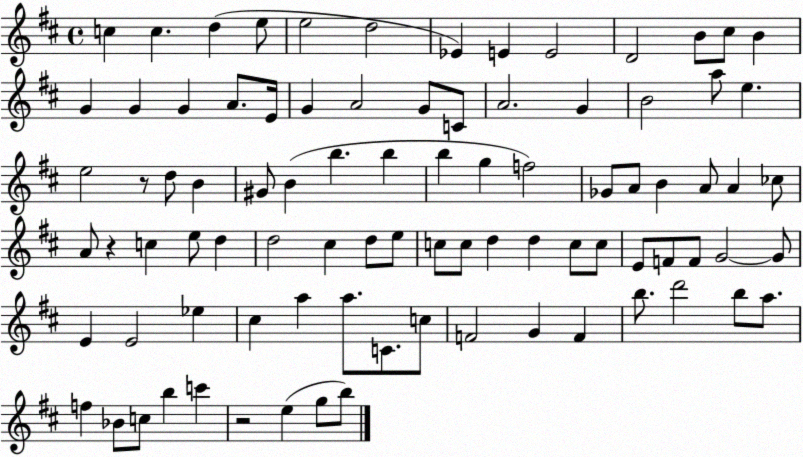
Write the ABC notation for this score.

X:1
T:
M:C
L:1/8
K:D
=c2 =c3 (d2 e | e4 d4 | _E2) =E2 =E4 | D4 B c B2 |
G2 G2 G2 A3/2 E/2 | G2 A4 G =C | A6 G2 | B4 a e3 |
e4 z d B2 | ^G (B2 b3 b2 | b2 g2 =f4) | _G A B2 A A2 _c |
A z2 =c2 e d2 | d4 c2 d e | =c =c d2 d2 =c =c | E =F =F G4- G |
E2 E4 _e2 | c2 a2 a3/2 =C3/2 =c | =F4 G2 =F2 | b3/2 d'4 b a3/2 |
=f2 _B =c =b2 =c'2 | z4 (e2 g b) |]